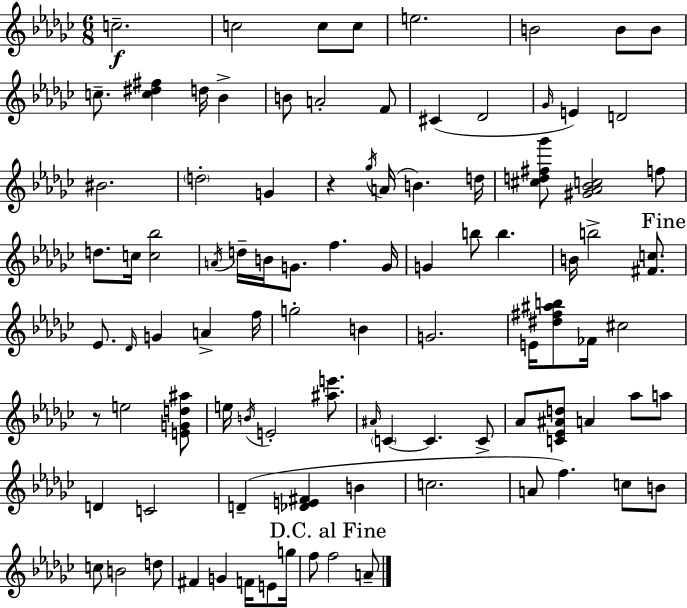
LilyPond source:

{
  \clef treble
  \numericTimeSignature
  \time 6/8
  \key ees \minor
  c''2.--\f | c''2 c''8 c''8 | e''2. | b'2 b'8 b'8 | \break c''8.-- <c'' dis'' fis''>4 d''16 bes'4-> | b'8 a'2-. f'8 | cis'4( des'2 | \grace { ges'16 }) e'4 d'2 | \break bis'2. | \parenthesize d''2-. g'4 | r4 \acciaccatura { ges''16 }( a'16 b'4.) d''16 | <cis'' d'' fis'' ges'''>8 <gis' aes' bes' c''>2 f''8 | \break d''8. c''16 <c'' bes''>2 | \acciaccatura { a'16 } d''16-- b'16 g'8. f''4. g'16 | g'4 b''8 b''4. | b'16 b''2-> <fis' c''>8. | \break \once \override Score.RehearsalMark.break-visibility = #begin-of-line-invisible \once \override Score.RehearsalMark.self-alignment-X = #RIGHT \mark "Fine" ees'8. \grace { des'16 } g'4 a'4-> f''16 | g''2-. b'4 | g'2. | e'16 <dis'' fis'' ais'' b''>8 fes'16 cis''2 | \break r8 e''2 <e' g' d'' ais''>8 | e''16 \acciaccatura { b'16 } e'2-. <ais'' e'''>8. | \grace { ais'16 } \parenthesize c'4~ c'4. c'8-> | aes'8 <c' ees' ais' d''>8 a'4 aes''8 a''8 | \break d'4 c'2 | d'4--( <des' e' fis'>4 b'4 | c''2. | a'8 f''4.) c''8 b'8 | \break c''8 b'2 d''8 | fis'4 g'4 f'16 e'8 g''16 | f''8 f''2 a'8-- | \once \override Score.RehearsalMark.break-visibility = #begin-of-line-invisible \once \override Score.RehearsalMark.self-alignment-X = #RIGHT \mark "D.C. al Fine" \bar "|."
}